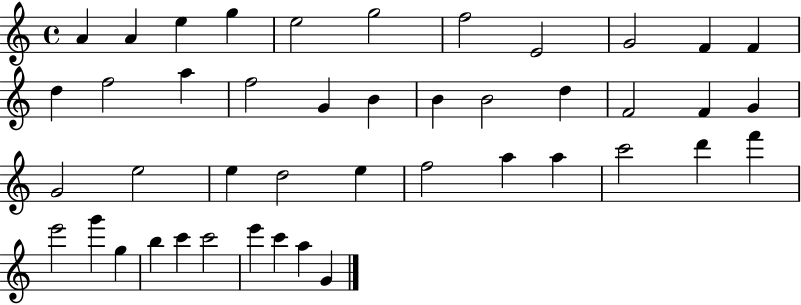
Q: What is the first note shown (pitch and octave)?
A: A4